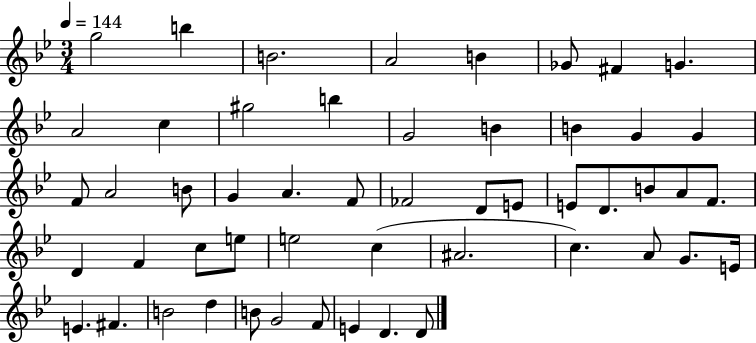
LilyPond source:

{
  \clef treble
  \numericTimeSignature
  \time 3/4
  \key bes \major
  \tempo 4 = 144
  g''2 b''4 | b'2. | a'2 b'4 | ges'8 fis'4 g'4. | \break a'2 c''4 | gis''2 b''4 | g'2 b'4 | b'4 g'4 g'4 | \break f'8 a'2 b'8 | g'4 a'4. f'8 | fes'2 d'8 e'8 | e'8 d'8. b'8 a'8 f'8. | \break d'4 f'4 c''8 e''8 | e''2 c''4( | ais'2. | c''4.) a'8 g'8. e'16 | \break e'4. fis'4. | b'2 d''4 | b'8 g'2 f'8 | e'4 d'4. d'8 | \break \bar "|."
}